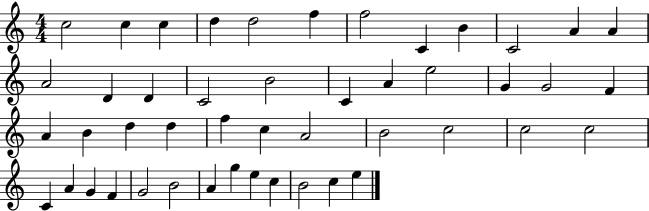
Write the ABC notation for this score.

X:1
T:
M:4/4
L:1/8
K:C
c4 c2 c2 | d2 d4 f2 | f4 C2 B2 | C4 A2 A2 |
A4 D2 D2 | C4 B4 | C2 A2 e4 | G2 G4 F2 |
A2 B2 d2 d2 | f2 c2 A4 | B4 c4 | c4 c4 |
C2 A2 G2 F2 | G4 B4 | A2 g2 e2 c2 | B4 c2 e2 |]